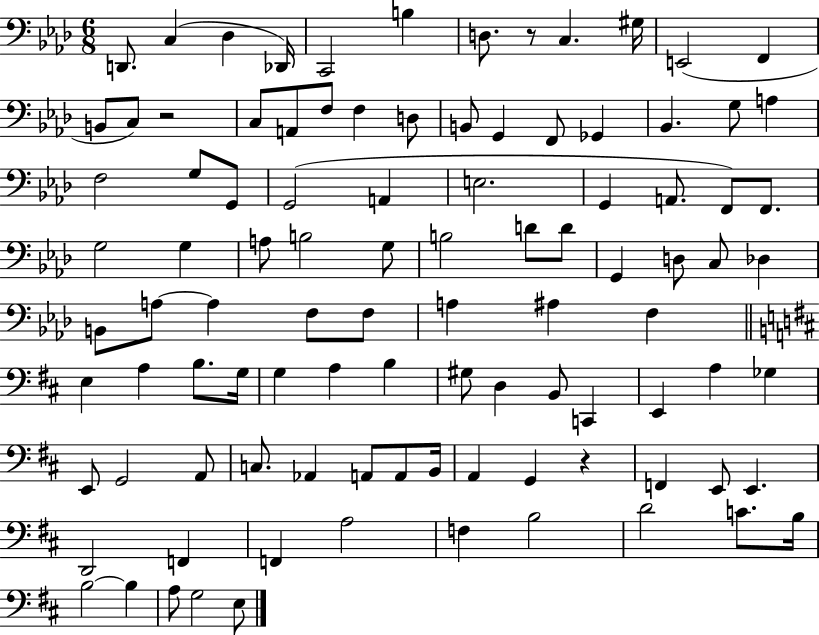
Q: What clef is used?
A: bass